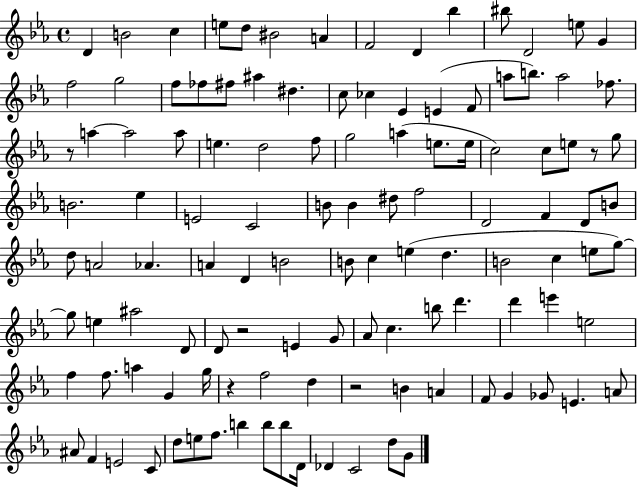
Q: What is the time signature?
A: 4/4